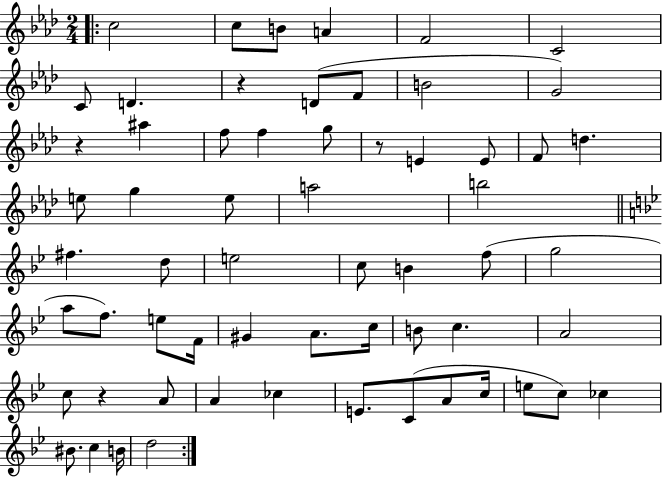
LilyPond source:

{
  \clef treble
  \numericTimeSignature
  \time 2/4
  \key aes \major
  \repeat volta 2 { \bar ".|:" c''2 | c''8 b'8 a'4 | f'2 | c'2 | \break c'8 d'4. | r4 d'8( f'8 | b'2 | g'2) | \break r4 ais''4 | f''8 f''4 g''8 | r8 e'4 e'8 | f'8 d''4. | \break e''8 g''4 e''8 | a''2 | b''2 | \bar "||" \break \key bes \major fis''4. d''8 | e''2 | c''8 b'4 f''8( | g''2 | \break a''8 f''8.) e''8 f'16 | gis'4 a'8. c''16 | b'8 c''4. | a'2 | \break c''8 r4 a'8 | a'4 ces''4 | e'8. c'8( a'8 c''16 | e''8 c''8) ces''4 | \break bis'8. c''4 b'16 | d''2 | }
}